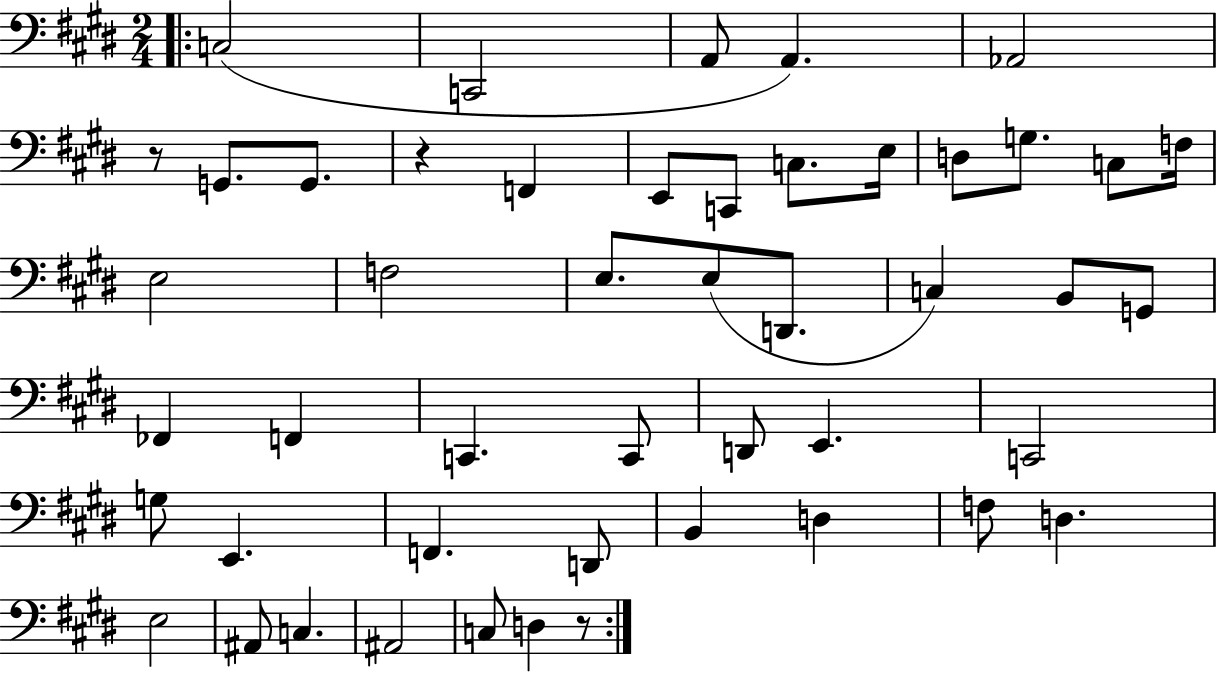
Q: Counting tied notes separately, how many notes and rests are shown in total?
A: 48